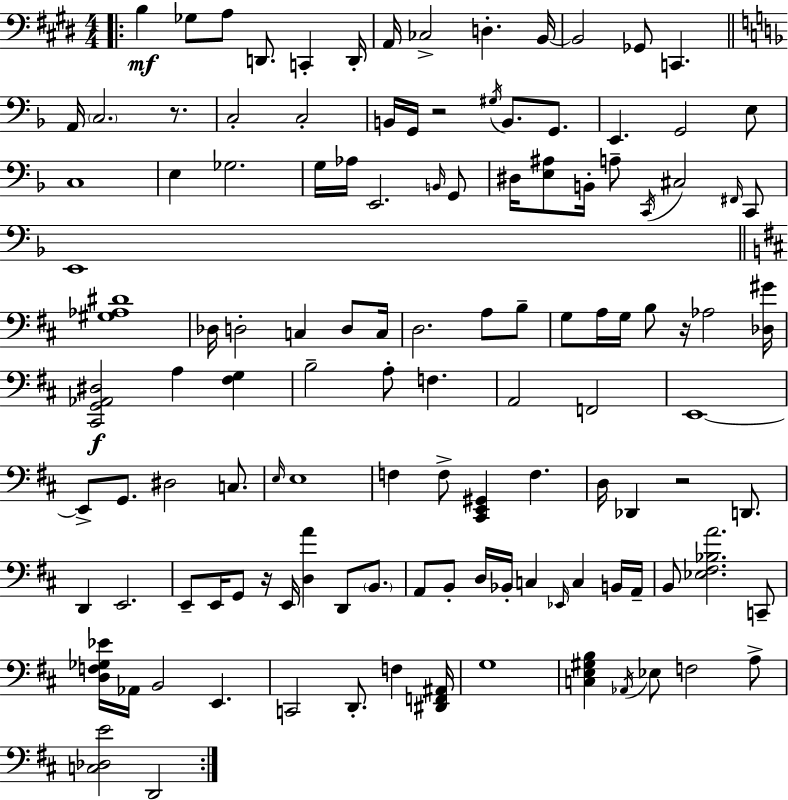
{
  \clef bass
  \numericTimeSignature
  \time 4/4
  \key e \major
  \repeat volta 2 { \bar ".|:" b4\mf ges8 a8 d,8. c,4-. d,16-. | a,16 ces2-> d4.-. b,16~ | b,2 ges,8 c,4. | \bar "||" \break \key d \minor a,16 \parenthesize c2. r8. | c2-. c2-. | b,16 g,16 r2 \acciaccatura { gis16 } b,8. g,8. | e,4. g,2 e8 | \break c1 | e4 ges2. | g16 aes16 e,2. \grace { b,16 } g,8 | dis16 <e ais>8 b,16-. a8-- \acciaccatura { c,16 } cis2 \grace { fis,16 } c,8 | \break e,1 | \bar "||" \break \key d \major <gis aes dis'>1 | des16 d2-. c4 d8 c16 | d2. a8 b8-- | g8 a16 g16 b8 r16 aes2 <des gis'>16 | \break <cis, g, aes, dis>2\f a4 <fis g>4 | b2-- a8-. f4. | a,2 f,2 | e,1~ | \break e,8-> g,8. dis2 c8. | \grace { e16 } e1 | f4 f8-> <cis, e, gis,>4 f4. | d16 des,4 r2 d,8. | \break d,4 e,2. | e,8-- e,16 g,8 r16 e,16 <d a'>4 d,8 \parenthesize b,8. | a,8 b,8-. d16 bes,16-. c4 \grace { ees,16 } c4 b,16 a,16-- | b,8 <ees fis bes a'>2. c,8-- | \break <d f ges ees'>16 aes,16 b,2 e,4. | c,2 d,8.-. f4 <dis, f, ais,>16 | g1 | <c e gis b>4 \acciaccatura { aes,16 } ees8 f2 a8-> | \break <c des e'>2 d,2 | }
}